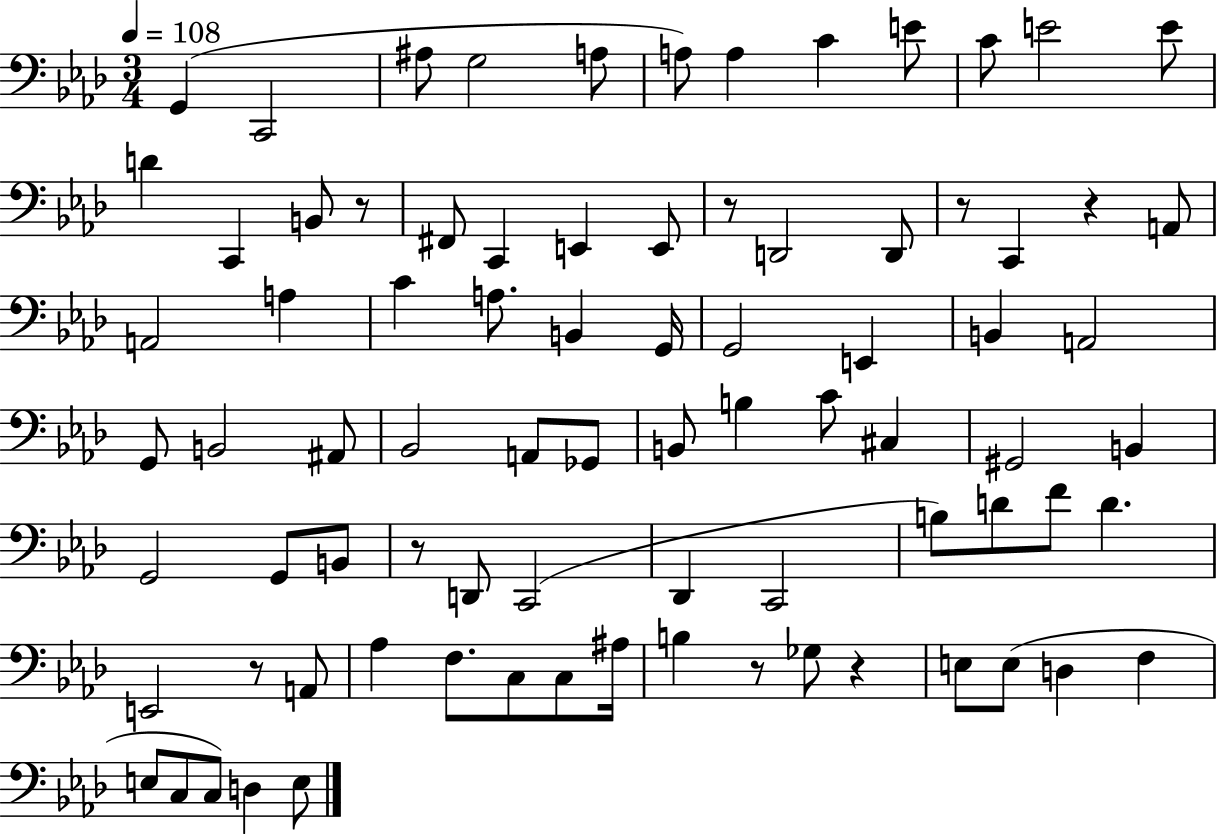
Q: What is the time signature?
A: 3/4